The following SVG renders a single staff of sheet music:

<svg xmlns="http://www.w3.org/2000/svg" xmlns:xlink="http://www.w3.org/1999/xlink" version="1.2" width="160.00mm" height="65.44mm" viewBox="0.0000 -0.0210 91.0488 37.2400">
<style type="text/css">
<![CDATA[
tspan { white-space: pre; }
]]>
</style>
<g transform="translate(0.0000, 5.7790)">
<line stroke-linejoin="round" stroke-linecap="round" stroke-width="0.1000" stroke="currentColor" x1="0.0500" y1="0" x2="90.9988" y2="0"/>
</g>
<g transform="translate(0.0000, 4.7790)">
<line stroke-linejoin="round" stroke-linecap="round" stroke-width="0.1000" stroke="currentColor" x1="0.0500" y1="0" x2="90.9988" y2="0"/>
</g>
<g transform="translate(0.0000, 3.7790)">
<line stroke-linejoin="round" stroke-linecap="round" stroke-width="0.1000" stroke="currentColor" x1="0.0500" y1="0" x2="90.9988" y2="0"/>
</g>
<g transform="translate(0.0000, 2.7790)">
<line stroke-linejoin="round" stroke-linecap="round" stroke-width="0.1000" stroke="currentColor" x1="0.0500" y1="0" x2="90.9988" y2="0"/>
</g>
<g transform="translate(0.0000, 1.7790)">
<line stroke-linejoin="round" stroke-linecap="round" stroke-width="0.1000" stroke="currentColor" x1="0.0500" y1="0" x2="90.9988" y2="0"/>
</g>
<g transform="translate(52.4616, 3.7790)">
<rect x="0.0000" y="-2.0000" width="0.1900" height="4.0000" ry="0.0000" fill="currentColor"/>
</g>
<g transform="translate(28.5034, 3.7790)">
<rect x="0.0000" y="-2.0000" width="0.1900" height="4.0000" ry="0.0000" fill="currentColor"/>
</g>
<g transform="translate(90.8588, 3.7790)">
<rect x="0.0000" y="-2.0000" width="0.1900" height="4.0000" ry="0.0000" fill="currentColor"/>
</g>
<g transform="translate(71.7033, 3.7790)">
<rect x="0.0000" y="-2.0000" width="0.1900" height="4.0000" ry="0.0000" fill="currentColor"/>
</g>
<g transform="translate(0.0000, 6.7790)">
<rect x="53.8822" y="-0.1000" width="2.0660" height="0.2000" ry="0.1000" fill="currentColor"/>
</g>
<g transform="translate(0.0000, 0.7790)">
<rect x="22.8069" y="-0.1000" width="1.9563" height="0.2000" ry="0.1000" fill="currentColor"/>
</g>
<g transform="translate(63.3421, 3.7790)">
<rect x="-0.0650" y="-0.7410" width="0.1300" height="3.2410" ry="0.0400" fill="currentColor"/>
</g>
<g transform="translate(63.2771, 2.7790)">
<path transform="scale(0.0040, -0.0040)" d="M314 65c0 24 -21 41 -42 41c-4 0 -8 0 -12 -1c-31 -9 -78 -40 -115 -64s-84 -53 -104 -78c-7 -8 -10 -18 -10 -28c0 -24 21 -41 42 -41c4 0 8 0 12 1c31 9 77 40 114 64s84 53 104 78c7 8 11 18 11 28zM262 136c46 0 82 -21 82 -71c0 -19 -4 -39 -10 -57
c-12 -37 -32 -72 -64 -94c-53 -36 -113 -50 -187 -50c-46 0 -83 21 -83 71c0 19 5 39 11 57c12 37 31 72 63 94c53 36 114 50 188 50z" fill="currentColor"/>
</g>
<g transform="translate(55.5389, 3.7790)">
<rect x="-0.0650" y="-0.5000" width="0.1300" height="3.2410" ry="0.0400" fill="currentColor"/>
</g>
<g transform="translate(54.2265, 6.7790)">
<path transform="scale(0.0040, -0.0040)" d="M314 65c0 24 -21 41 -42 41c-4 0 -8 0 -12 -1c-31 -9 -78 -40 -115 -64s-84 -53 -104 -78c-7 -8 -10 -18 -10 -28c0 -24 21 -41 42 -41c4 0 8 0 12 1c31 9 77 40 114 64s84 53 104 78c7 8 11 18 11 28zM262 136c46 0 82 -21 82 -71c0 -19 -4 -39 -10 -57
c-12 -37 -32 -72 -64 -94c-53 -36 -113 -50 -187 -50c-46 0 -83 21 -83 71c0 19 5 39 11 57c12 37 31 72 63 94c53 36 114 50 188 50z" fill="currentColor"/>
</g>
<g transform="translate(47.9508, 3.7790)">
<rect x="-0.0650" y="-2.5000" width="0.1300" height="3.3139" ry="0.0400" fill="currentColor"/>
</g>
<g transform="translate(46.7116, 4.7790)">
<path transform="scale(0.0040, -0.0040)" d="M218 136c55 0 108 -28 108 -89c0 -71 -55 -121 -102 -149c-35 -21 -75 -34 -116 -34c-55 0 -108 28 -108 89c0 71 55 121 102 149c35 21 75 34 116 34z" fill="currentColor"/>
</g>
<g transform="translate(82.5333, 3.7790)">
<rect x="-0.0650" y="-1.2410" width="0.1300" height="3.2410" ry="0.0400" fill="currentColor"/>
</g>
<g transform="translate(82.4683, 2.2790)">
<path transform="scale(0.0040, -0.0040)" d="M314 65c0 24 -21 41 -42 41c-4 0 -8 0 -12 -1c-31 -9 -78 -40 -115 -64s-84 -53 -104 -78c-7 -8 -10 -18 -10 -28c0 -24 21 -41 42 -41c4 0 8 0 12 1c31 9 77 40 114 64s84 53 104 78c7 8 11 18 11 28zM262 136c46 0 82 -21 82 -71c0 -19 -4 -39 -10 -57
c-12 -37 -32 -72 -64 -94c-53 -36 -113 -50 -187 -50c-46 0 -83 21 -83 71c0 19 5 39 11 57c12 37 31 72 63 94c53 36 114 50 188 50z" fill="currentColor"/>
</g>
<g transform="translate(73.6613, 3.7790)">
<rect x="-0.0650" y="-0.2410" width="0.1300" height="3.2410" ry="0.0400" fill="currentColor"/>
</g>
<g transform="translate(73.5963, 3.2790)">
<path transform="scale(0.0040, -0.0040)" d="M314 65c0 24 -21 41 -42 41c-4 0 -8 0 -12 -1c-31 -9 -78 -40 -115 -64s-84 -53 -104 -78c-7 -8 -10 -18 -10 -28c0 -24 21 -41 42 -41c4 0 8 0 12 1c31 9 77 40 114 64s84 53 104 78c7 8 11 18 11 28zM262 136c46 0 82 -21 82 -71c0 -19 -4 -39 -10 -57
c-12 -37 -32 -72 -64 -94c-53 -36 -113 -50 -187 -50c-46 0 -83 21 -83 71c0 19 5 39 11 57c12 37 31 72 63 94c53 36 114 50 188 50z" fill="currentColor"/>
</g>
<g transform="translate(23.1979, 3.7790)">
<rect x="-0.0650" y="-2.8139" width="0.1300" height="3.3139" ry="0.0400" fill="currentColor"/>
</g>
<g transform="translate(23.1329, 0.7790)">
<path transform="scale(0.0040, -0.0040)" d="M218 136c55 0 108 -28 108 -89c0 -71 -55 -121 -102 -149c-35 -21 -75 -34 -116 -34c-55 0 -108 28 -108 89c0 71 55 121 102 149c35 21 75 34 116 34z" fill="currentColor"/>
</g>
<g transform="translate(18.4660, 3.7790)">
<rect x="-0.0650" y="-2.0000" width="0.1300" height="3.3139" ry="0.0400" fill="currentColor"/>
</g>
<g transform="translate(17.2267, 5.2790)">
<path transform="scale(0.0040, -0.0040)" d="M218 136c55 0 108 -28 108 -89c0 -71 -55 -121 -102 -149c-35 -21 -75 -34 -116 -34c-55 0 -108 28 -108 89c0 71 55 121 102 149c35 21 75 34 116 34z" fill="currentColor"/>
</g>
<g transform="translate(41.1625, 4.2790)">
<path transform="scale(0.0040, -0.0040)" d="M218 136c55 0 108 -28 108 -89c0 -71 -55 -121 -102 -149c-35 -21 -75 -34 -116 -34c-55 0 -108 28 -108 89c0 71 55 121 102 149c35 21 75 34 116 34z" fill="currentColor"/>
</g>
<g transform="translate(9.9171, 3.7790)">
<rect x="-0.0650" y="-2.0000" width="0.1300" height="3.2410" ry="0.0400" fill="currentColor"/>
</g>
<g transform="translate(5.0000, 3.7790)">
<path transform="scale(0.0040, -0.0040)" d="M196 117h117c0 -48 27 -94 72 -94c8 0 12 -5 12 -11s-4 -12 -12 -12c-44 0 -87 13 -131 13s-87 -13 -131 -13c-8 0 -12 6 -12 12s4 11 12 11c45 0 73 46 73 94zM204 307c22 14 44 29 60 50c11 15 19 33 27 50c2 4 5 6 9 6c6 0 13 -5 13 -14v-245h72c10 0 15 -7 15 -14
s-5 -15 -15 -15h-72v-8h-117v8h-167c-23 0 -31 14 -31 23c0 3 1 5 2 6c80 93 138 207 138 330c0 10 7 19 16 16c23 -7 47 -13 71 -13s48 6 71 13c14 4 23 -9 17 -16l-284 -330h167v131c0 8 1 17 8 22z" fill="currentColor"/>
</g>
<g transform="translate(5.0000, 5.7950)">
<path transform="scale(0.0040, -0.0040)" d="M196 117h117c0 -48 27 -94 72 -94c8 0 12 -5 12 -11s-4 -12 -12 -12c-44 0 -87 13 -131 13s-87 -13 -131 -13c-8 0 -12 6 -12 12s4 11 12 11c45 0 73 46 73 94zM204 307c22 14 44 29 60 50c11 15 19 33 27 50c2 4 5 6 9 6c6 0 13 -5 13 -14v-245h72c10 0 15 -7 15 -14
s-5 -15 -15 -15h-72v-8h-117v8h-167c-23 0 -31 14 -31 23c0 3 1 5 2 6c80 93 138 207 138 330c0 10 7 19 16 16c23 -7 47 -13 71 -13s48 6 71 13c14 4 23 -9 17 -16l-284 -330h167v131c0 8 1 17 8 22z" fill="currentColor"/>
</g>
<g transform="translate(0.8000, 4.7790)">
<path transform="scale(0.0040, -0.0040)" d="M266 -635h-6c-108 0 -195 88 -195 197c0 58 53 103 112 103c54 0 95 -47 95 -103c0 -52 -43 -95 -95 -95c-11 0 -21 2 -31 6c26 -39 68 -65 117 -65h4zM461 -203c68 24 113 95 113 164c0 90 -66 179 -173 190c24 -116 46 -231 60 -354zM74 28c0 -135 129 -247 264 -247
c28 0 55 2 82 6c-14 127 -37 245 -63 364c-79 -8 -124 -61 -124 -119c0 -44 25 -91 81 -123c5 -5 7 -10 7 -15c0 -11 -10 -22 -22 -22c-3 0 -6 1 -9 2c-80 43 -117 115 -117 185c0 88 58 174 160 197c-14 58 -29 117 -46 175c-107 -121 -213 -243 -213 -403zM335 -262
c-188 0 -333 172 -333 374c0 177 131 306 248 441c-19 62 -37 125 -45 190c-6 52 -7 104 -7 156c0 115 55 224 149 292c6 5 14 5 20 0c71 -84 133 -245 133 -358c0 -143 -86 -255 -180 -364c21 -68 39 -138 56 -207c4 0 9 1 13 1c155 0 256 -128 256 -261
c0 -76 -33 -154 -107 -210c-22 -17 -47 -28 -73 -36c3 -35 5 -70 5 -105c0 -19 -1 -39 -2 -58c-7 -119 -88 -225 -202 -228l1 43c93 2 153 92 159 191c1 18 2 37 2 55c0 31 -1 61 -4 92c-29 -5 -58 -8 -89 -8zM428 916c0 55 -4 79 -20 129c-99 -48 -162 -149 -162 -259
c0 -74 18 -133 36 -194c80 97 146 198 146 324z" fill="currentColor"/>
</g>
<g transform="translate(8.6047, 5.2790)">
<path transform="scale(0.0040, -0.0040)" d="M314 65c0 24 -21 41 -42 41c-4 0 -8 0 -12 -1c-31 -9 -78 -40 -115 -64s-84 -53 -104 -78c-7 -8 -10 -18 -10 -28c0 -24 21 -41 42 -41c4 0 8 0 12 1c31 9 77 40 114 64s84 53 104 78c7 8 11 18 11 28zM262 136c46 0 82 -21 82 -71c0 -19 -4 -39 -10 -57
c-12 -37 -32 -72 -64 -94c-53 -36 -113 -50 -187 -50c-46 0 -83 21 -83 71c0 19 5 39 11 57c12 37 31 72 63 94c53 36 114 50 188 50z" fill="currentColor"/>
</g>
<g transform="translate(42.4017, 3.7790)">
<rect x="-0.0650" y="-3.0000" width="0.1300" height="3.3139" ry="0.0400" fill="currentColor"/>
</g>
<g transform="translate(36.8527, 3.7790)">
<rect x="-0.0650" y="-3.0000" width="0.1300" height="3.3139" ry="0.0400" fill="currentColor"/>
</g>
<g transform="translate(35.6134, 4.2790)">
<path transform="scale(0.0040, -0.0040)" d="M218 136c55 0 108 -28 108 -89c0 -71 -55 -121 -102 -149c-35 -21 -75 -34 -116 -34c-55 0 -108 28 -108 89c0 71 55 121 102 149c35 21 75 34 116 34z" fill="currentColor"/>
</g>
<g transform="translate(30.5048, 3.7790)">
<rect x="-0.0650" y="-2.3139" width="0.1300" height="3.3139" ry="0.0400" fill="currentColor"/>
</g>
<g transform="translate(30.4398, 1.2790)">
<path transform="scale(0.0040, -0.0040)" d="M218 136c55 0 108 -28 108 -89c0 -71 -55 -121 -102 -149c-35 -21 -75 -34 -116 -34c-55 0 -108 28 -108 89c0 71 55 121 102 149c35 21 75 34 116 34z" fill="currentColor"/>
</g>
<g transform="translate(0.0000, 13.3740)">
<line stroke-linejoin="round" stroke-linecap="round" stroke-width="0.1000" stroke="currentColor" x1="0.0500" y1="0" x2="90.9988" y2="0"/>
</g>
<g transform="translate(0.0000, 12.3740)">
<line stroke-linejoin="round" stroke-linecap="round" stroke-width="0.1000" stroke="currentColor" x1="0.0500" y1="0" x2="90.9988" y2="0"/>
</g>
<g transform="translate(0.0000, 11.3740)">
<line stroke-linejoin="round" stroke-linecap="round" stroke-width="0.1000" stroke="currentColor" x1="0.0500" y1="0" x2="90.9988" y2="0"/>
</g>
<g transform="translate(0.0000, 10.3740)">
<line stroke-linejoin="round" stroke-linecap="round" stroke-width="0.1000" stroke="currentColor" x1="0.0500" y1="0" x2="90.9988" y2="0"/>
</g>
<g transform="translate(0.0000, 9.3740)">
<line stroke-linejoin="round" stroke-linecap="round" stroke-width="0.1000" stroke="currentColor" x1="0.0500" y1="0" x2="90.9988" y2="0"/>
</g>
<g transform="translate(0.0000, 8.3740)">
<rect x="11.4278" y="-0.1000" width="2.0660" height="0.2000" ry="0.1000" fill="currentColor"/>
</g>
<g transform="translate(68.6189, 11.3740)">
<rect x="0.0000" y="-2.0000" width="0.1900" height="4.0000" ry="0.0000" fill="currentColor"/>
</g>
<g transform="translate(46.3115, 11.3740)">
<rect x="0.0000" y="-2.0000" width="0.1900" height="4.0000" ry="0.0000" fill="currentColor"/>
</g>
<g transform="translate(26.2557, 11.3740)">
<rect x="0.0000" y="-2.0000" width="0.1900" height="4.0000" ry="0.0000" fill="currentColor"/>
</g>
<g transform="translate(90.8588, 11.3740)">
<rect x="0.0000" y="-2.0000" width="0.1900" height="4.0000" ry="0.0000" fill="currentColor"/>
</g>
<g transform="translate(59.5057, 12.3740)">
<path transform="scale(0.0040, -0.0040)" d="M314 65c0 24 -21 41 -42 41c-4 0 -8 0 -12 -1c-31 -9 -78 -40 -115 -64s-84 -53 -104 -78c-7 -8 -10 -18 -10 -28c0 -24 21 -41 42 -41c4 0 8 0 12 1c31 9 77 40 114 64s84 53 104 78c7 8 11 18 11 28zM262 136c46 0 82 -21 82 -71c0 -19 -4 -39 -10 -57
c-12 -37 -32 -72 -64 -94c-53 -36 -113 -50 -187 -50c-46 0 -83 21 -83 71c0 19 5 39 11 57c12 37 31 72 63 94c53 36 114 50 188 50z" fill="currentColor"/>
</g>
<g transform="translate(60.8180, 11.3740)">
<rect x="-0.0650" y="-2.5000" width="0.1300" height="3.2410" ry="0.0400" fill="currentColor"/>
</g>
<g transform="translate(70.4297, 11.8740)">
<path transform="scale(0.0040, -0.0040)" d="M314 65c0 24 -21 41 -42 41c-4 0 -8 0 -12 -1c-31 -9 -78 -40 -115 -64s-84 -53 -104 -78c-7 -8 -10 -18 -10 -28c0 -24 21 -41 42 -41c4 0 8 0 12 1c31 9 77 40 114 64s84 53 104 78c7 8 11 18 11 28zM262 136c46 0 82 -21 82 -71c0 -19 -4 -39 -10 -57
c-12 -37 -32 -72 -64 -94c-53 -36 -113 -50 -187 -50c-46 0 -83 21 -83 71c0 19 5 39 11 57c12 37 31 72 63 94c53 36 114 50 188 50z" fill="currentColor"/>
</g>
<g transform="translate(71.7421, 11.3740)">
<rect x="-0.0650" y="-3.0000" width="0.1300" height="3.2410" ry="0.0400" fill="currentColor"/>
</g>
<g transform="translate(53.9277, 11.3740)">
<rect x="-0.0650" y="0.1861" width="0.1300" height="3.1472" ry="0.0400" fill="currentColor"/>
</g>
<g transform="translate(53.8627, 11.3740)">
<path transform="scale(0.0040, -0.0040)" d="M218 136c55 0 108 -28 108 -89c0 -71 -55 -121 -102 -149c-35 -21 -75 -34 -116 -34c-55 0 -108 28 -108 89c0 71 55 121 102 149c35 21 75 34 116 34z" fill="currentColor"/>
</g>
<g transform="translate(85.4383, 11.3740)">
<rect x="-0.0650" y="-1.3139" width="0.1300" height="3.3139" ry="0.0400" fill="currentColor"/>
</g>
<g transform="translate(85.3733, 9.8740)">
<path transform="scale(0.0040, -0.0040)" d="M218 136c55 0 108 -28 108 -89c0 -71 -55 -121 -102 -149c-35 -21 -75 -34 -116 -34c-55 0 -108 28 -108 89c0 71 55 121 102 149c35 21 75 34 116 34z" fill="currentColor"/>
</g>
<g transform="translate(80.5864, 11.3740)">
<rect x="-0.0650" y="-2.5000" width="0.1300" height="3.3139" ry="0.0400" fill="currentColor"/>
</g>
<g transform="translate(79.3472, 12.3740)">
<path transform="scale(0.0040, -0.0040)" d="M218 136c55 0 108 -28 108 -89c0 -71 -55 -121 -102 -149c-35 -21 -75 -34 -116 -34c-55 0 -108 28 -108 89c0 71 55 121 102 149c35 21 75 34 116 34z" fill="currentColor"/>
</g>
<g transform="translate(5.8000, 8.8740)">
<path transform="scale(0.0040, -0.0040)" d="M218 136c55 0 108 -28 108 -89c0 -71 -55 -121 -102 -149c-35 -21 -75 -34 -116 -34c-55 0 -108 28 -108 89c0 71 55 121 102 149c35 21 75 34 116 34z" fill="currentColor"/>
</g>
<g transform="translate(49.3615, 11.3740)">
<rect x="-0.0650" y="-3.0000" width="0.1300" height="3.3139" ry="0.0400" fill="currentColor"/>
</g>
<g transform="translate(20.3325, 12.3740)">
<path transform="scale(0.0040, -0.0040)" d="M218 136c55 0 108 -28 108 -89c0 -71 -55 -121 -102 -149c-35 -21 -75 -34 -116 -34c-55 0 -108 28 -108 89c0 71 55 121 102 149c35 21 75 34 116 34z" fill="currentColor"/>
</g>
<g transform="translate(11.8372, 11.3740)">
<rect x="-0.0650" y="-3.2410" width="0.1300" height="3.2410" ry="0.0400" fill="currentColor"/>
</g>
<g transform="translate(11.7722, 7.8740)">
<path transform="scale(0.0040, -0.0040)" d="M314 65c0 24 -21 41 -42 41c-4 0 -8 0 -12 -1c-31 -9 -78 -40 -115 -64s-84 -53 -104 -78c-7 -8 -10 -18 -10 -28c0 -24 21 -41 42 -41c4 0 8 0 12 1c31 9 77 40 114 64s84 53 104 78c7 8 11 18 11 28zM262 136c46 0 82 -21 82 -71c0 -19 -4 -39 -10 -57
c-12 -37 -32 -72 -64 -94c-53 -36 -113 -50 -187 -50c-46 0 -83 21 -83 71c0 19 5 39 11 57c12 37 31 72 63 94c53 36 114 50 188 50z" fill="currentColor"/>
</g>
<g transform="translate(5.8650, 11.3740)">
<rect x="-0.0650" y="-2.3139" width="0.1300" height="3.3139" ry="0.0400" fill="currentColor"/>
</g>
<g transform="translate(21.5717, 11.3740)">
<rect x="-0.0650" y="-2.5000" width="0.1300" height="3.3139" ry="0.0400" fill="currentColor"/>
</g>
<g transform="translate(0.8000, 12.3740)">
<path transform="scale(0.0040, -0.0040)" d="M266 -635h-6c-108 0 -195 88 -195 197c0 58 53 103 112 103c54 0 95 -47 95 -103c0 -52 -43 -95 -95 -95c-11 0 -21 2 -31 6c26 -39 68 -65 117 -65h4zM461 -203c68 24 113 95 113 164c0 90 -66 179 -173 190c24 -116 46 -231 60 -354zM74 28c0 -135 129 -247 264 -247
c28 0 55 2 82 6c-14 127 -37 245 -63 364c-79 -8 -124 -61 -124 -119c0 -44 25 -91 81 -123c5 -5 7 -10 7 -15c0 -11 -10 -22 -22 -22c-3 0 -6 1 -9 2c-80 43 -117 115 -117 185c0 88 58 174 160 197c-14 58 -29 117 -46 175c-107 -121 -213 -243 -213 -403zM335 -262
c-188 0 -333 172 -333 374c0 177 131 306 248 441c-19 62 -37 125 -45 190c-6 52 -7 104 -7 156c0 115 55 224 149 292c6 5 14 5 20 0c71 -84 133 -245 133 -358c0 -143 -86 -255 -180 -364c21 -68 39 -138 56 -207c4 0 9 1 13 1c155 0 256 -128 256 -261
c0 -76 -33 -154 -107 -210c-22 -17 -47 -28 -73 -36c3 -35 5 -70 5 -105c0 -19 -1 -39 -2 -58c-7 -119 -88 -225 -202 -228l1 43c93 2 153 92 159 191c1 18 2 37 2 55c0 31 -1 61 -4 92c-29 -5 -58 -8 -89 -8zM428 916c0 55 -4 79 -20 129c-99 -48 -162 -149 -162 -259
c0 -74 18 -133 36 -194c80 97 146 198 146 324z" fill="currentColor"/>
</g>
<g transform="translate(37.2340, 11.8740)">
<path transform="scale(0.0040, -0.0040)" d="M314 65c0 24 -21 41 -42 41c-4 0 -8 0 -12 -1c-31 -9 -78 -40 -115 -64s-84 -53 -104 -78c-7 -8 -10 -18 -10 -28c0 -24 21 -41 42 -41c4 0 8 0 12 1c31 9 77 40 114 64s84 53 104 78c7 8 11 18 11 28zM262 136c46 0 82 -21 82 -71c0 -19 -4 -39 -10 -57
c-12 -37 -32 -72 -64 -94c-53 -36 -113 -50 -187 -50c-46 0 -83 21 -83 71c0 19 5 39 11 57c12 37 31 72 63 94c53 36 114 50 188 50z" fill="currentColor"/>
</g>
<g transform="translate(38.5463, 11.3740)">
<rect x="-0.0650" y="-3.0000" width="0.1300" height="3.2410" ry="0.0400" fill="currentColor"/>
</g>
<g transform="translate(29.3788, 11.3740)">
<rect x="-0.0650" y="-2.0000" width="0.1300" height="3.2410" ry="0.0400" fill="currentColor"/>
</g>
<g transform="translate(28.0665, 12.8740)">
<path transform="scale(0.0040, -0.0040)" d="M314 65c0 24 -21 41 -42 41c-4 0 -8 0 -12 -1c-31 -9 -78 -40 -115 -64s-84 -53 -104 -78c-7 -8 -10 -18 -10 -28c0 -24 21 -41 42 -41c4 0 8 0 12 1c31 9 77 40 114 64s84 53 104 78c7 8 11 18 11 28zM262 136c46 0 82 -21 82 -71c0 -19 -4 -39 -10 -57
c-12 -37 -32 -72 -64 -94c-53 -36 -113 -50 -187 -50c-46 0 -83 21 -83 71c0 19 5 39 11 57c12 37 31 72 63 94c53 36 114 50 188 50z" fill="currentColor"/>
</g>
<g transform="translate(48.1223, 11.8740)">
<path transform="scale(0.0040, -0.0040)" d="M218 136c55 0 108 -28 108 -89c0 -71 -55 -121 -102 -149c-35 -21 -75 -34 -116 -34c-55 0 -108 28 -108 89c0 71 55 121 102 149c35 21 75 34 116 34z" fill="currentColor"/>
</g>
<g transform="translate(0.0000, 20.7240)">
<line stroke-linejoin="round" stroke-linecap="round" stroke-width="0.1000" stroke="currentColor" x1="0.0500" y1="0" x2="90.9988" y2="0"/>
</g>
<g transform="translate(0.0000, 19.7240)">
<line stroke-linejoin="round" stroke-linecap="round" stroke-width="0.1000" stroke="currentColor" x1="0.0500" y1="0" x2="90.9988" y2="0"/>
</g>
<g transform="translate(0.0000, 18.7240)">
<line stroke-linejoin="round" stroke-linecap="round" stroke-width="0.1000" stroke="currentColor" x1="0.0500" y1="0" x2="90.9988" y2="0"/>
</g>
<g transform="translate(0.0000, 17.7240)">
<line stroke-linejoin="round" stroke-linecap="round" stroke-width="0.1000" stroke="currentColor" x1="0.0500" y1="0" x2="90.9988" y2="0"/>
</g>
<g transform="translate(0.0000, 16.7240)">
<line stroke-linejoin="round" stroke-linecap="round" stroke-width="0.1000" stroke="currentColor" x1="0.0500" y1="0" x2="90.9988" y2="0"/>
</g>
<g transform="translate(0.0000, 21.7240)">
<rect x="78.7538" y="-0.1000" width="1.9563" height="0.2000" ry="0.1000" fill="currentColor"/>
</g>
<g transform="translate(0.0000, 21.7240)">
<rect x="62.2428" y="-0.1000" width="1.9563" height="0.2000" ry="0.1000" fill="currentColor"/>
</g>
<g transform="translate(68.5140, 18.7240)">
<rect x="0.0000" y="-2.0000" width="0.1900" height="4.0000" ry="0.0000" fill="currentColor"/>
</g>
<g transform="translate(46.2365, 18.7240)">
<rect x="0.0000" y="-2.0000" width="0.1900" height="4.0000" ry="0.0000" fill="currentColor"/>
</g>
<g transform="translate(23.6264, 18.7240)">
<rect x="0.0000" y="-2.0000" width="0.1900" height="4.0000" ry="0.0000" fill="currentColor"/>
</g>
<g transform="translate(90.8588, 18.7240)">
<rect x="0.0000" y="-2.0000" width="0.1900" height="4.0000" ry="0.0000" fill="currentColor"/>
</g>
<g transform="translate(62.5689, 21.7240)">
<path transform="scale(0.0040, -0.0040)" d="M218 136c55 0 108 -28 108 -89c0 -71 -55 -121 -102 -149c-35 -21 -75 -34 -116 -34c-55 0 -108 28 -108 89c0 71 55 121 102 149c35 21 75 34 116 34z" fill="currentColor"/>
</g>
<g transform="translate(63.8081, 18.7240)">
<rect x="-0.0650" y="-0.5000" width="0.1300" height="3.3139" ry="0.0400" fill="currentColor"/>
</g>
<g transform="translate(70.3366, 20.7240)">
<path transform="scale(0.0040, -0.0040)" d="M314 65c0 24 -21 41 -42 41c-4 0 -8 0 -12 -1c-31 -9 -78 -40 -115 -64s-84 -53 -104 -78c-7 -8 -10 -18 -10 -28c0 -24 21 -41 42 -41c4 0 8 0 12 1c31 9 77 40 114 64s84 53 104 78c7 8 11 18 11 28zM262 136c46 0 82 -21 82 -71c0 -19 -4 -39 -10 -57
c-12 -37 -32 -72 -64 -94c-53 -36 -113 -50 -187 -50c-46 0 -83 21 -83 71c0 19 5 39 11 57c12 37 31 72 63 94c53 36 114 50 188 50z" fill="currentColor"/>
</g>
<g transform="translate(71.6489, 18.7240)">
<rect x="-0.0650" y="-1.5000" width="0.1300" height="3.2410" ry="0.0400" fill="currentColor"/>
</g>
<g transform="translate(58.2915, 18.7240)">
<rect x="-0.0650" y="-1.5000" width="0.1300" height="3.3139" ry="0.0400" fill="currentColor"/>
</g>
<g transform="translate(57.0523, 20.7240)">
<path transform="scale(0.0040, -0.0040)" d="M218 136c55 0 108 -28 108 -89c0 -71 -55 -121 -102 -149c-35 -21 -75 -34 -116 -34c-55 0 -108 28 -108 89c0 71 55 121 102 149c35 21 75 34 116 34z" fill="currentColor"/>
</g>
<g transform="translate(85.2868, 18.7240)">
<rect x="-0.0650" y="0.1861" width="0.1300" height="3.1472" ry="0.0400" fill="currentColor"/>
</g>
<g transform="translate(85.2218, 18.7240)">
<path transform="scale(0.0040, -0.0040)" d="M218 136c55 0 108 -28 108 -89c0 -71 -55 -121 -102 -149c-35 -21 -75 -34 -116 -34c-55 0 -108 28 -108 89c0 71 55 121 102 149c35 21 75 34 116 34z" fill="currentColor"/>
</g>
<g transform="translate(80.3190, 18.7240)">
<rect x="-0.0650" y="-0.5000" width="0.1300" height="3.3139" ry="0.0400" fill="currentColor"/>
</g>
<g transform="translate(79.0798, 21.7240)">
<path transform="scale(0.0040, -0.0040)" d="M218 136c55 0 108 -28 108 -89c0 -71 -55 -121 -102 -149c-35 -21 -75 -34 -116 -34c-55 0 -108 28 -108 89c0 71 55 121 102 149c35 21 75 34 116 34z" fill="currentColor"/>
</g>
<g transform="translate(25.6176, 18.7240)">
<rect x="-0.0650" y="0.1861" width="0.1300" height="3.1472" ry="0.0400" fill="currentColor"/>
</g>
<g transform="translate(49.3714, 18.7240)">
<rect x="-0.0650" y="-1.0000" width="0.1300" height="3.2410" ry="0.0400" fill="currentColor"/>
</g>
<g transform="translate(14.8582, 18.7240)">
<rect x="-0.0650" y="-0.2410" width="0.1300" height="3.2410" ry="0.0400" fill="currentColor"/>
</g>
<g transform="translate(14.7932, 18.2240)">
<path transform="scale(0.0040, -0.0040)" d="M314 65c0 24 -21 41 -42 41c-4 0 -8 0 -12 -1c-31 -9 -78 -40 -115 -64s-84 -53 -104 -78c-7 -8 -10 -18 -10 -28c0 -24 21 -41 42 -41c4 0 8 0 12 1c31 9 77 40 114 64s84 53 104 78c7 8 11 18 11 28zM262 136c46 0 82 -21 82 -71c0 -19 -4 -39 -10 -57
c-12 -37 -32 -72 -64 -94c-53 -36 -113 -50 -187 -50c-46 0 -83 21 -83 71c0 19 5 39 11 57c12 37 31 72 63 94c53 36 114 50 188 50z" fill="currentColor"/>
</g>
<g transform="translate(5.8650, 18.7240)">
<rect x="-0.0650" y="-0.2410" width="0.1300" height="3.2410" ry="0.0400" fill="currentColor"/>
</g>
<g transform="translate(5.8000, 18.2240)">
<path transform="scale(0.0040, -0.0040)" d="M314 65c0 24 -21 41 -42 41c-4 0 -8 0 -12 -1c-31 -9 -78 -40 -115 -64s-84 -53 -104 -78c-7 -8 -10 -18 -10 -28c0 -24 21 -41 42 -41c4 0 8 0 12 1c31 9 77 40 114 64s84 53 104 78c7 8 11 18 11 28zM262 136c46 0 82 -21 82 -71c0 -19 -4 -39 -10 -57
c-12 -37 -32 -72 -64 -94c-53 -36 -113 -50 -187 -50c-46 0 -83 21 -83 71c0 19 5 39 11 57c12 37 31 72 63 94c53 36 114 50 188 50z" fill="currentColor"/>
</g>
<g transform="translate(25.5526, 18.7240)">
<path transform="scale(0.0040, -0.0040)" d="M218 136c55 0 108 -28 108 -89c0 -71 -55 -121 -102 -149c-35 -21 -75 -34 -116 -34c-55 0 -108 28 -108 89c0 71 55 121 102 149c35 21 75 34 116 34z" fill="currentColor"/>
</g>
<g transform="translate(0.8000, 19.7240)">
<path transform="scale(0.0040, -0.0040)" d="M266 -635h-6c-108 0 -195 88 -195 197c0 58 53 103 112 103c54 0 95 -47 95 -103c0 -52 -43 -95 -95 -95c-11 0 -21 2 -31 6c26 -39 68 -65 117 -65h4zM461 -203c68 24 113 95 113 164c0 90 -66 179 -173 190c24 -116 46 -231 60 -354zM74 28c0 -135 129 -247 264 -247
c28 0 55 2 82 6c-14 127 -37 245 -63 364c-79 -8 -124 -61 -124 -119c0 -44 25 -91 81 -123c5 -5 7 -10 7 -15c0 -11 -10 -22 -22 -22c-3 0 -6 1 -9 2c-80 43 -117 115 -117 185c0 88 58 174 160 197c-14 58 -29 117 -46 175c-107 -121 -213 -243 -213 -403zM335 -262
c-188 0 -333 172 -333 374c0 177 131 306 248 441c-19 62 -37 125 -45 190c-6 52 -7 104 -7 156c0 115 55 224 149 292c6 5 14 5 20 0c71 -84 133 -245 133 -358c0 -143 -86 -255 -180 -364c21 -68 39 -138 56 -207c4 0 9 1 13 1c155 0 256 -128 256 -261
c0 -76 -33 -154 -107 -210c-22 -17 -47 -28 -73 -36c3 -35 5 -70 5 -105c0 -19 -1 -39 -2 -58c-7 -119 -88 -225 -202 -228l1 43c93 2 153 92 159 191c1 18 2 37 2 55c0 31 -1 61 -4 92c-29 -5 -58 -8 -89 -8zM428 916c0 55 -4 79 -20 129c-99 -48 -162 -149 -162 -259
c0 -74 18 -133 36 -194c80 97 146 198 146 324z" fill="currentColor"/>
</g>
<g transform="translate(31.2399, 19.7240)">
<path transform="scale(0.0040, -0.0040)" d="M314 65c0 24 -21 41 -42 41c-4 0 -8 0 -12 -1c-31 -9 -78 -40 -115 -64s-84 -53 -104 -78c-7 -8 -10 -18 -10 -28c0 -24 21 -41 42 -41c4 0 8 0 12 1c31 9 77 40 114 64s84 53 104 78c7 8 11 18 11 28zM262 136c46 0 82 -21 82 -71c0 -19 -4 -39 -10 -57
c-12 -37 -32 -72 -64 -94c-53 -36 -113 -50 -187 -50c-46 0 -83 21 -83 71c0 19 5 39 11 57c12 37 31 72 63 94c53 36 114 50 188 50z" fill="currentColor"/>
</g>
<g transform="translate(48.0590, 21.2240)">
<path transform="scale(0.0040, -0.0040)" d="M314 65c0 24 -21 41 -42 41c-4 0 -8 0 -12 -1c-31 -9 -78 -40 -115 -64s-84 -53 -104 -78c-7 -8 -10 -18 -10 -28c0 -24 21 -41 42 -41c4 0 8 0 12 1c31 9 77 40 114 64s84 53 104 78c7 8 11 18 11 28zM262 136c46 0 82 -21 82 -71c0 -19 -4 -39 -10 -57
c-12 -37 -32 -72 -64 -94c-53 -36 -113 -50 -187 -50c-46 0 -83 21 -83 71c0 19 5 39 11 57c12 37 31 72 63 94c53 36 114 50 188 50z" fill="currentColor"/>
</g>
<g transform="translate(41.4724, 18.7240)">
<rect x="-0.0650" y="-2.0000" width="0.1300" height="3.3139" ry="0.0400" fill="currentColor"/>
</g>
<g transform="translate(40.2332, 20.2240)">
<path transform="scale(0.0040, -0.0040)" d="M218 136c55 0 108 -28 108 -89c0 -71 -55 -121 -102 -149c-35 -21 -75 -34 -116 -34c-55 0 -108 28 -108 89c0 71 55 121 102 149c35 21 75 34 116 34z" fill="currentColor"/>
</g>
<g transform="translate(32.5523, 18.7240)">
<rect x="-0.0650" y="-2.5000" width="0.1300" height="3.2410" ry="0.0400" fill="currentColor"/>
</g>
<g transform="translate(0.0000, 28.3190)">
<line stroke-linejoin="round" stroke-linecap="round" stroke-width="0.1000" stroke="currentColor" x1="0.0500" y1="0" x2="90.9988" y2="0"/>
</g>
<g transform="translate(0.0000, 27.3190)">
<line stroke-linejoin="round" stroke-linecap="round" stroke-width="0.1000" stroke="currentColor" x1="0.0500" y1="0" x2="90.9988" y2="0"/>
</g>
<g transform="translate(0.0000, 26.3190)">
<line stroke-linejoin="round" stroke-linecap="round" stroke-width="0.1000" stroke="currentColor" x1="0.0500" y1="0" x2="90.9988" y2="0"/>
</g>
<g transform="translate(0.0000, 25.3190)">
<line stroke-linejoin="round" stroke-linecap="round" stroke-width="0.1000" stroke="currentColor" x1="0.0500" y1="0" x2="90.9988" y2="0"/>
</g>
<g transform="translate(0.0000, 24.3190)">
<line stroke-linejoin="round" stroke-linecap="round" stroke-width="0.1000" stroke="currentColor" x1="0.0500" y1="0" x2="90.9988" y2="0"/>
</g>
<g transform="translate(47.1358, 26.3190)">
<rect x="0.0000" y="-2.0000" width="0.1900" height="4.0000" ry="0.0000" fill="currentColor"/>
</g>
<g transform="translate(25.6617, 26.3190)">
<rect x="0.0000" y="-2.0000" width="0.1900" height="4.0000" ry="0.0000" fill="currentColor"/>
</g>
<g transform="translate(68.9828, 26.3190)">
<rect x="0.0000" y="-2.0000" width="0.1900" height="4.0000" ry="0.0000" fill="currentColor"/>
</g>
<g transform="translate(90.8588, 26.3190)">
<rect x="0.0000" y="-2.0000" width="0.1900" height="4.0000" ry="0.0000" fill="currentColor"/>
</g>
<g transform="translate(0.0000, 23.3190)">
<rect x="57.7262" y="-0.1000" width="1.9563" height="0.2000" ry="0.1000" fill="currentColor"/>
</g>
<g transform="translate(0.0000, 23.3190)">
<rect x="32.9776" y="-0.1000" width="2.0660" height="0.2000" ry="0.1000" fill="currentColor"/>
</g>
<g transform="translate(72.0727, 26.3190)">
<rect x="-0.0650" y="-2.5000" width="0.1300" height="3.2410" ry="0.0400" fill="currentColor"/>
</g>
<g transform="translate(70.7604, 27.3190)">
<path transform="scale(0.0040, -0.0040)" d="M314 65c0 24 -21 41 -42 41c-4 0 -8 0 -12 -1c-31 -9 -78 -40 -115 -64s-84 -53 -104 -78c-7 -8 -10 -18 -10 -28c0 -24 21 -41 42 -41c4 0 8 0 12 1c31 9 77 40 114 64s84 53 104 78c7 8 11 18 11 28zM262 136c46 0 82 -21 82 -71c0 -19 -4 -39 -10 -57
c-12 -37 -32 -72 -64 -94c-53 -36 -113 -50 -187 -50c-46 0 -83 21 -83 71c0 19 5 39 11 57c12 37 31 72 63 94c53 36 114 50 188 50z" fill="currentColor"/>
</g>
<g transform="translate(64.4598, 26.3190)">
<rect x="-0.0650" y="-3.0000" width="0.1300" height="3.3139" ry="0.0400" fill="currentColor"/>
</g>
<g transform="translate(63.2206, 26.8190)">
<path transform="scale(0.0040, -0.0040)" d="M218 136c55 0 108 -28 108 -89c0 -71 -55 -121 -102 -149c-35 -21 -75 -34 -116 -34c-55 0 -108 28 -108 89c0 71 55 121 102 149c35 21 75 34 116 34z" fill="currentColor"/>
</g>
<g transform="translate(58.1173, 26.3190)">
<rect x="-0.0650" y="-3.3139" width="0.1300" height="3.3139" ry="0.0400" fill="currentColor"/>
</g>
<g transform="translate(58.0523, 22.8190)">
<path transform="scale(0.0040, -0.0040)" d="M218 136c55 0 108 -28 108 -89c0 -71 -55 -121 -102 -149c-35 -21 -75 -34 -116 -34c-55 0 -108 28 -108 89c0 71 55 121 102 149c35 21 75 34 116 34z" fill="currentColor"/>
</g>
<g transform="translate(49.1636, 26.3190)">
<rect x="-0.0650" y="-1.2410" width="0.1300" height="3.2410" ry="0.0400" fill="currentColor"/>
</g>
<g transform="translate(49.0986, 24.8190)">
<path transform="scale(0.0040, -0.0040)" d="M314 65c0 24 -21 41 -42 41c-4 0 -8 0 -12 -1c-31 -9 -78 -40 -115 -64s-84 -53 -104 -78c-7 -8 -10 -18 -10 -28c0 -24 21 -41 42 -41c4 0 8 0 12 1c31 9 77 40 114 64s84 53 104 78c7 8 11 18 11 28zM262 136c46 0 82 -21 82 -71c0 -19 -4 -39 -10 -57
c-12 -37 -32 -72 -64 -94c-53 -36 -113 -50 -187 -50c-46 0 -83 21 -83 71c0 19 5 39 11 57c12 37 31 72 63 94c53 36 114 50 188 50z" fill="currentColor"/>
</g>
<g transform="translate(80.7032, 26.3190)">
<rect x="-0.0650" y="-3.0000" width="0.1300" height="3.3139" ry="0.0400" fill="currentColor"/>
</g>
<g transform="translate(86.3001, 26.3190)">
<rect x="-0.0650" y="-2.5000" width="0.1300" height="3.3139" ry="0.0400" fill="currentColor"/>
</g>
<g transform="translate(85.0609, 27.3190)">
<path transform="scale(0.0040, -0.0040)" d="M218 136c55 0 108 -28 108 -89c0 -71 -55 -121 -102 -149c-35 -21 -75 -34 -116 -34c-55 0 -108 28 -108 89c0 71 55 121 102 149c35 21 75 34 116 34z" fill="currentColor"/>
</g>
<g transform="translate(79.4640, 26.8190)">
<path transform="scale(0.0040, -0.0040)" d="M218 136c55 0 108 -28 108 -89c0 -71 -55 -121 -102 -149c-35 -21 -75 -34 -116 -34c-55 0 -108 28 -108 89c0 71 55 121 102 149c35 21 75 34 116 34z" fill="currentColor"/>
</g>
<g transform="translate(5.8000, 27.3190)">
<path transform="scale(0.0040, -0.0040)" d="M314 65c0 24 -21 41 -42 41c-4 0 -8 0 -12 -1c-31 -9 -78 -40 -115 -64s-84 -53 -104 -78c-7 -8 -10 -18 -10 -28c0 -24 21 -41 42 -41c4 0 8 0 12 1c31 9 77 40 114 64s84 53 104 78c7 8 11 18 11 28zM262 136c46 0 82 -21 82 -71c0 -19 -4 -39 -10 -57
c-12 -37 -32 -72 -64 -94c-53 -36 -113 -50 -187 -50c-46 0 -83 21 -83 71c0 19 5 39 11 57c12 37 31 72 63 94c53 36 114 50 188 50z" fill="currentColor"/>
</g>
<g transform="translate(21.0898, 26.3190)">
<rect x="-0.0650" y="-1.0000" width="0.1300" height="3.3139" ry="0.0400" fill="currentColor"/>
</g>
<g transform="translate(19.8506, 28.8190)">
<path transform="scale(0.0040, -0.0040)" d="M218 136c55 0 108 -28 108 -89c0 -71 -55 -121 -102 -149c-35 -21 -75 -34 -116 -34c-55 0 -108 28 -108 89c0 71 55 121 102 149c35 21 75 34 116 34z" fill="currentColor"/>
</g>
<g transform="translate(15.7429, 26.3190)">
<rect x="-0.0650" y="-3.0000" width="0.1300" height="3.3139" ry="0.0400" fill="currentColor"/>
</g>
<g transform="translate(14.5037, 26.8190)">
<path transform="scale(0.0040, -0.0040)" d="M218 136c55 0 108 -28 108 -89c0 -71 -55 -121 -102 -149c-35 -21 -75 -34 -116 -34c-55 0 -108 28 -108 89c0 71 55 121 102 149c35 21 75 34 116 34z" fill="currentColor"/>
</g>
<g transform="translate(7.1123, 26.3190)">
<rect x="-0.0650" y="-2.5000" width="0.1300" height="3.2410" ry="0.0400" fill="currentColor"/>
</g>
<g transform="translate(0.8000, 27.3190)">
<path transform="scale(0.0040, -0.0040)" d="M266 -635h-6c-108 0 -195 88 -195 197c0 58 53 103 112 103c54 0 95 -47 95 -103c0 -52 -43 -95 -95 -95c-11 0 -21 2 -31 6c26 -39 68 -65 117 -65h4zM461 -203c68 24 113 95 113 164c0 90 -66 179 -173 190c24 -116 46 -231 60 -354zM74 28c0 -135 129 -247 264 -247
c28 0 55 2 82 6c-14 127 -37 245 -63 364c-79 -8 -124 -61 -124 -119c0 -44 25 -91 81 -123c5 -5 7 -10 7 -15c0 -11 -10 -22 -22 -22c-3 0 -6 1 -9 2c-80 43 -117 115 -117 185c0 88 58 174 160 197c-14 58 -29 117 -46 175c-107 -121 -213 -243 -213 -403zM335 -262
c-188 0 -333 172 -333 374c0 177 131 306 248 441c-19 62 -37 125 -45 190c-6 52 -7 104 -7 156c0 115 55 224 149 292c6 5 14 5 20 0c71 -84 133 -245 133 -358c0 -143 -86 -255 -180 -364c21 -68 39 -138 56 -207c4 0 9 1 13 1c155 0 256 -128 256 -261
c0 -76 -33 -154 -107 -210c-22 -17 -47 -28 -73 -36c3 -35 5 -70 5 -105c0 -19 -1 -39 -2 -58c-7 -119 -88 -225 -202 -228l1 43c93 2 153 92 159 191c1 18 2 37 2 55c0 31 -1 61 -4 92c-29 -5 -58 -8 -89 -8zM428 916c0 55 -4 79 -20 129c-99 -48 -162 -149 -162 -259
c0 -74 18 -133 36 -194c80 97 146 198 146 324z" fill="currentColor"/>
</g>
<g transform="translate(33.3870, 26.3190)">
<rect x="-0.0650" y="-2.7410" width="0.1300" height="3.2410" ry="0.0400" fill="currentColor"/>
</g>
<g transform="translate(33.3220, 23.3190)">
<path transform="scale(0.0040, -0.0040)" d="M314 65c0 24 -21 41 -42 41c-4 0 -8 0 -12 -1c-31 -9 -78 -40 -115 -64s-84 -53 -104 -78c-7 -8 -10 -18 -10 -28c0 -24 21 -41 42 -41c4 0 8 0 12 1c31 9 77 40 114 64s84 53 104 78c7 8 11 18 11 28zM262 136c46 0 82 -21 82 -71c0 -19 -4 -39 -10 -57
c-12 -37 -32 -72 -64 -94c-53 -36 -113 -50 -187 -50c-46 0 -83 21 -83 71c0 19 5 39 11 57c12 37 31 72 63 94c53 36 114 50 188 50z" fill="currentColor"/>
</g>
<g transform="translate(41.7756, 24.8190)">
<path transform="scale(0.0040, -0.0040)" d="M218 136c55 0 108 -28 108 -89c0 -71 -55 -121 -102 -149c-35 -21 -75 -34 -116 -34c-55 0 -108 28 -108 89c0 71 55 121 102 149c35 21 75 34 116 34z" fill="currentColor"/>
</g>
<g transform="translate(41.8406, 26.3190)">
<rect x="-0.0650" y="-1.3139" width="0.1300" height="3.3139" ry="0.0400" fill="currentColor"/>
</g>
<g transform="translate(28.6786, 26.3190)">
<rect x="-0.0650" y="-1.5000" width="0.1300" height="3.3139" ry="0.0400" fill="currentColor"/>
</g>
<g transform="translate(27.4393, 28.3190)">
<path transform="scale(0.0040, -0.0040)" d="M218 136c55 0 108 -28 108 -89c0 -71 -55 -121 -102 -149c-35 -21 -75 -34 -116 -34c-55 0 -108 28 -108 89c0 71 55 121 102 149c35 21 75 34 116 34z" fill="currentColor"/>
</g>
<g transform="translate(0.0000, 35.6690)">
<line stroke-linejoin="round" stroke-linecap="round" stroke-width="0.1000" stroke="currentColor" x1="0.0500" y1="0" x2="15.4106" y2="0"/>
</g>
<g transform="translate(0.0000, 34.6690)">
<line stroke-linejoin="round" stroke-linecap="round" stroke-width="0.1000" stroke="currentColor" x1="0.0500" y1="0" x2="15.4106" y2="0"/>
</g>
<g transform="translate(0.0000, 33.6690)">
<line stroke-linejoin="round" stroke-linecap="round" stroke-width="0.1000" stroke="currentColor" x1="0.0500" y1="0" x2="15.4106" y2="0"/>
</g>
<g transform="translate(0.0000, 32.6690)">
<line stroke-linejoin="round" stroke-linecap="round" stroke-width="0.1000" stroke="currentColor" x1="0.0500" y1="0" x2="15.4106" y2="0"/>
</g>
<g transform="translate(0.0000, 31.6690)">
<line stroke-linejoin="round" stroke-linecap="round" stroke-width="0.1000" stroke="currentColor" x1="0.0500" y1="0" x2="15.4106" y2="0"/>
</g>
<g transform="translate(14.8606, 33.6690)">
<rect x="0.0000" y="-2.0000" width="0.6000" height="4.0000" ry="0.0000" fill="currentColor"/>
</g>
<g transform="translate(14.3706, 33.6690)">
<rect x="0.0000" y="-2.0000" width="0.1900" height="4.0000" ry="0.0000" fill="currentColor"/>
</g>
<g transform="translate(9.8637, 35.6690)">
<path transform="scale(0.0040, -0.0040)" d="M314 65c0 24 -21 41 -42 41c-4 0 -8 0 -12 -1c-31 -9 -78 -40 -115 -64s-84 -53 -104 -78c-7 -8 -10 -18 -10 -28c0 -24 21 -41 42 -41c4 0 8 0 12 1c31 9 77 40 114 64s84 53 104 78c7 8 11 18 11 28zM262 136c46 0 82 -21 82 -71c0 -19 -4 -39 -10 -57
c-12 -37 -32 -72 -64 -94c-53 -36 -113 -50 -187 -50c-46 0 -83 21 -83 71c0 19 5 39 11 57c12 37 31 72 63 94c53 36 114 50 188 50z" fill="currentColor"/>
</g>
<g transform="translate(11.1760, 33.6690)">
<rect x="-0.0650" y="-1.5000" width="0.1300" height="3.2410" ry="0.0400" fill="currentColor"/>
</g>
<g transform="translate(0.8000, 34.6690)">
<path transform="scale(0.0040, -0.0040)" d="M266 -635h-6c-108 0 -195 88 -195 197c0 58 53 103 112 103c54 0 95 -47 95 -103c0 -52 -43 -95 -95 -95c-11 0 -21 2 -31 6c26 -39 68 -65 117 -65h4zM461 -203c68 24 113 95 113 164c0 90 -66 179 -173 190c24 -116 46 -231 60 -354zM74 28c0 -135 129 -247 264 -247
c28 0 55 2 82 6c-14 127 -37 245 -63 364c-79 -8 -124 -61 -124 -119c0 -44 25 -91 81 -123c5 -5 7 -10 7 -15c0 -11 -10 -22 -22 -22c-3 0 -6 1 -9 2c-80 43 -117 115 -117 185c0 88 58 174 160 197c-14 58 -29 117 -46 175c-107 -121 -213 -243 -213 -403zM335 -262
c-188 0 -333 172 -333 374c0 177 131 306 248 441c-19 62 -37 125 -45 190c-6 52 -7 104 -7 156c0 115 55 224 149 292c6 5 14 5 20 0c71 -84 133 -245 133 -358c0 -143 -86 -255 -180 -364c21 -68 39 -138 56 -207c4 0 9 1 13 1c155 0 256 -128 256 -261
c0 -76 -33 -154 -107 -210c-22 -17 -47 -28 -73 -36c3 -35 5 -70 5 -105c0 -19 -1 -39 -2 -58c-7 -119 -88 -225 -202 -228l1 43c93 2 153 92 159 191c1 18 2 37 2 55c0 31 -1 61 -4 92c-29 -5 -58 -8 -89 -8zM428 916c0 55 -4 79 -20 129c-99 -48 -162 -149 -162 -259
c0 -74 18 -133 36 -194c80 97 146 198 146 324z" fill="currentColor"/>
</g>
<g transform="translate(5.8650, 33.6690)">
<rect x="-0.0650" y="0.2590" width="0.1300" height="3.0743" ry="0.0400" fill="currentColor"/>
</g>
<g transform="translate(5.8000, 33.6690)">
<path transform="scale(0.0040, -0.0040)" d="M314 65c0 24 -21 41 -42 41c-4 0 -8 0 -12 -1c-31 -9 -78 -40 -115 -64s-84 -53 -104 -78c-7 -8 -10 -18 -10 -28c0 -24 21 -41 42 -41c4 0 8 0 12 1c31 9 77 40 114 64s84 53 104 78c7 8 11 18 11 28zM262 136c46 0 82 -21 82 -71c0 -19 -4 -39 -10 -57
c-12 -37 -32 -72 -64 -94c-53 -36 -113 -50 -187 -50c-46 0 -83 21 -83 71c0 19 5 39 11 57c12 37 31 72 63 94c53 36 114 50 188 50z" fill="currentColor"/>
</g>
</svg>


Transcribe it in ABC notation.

X:1
T:
M:4/4
L:1/8
K:C
F4 F2 a2 | g2 A2 A2 G2 | C4 d4 | c4 e4 |
g2 b4 G2 | F4 A4 | A2 B2 G4 | A4 G2 e2 |
c4 c4 | B2 G4 F2 | D4 E2 C2 | E4 C2 B2 |
G4 A2 D2 | E2 a4 e2 | e4 b2 A2 | G4 A2 G2 |
B4 E4 |]